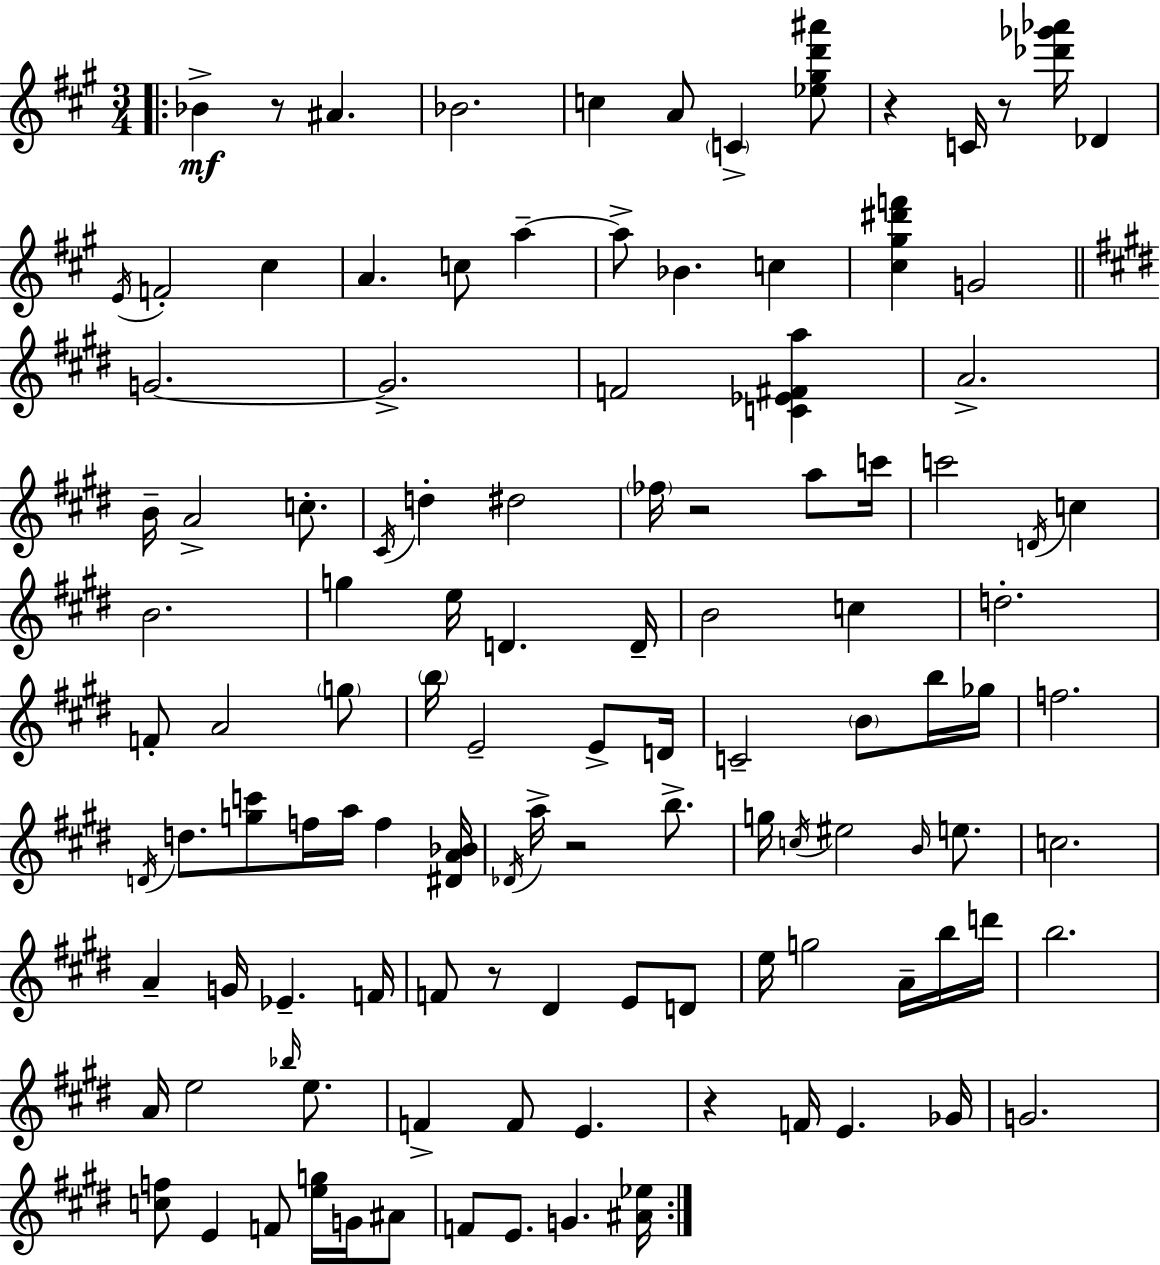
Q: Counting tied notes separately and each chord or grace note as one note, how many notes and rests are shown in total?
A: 116